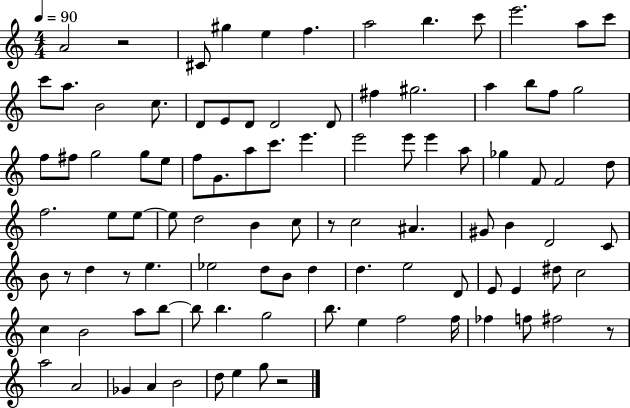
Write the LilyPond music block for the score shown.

{
  \clef treble
  \numericTimeSignature
  \time 4/4
  \key c \major
  \tempo 4 = 90
  a'2 r2 | cis'8 gis''4 e''4 f''4. | a''2 b''4. c'''8 | e'''2. a''8 c'''8 | \break c'''8 a''8. b'2 c''8. | d'8 e'8 d'8 d'2 d'8 | fis''4 gis''2. | a''4 b''8 f''8 g''2 | \break f''8 fis''8 g''2 g''8 e''8 | f''8 g'8. a''8 c'''8. e'''4. | e'''2 e'''8 e'''4 a''8 | ges''4 f'8 f'2 d''8 | \break f''2. e''8 e''8~ | e''8 d''2 b'4 c''8 | r8 c''2 ais'4. | gis'8 b'4 d'2 c'8 | \break b'8 r8 d''4 r8 e''4. | ees''2 d''8 b'8 d''4 | d''4. e''2 d'8 | e'8 e'4 dis''8 c''2 | \break c''4 b'2 a''8 b''8~ | b''8 b''4. g''2 | b''8. e''4 f''2 f''16 | fes''4 f''8 fis''2 r8 | \break a''2 a'2 | ges'4 a'4 b'2 | d''8 e''4 g''8 r2 | \bar "|."
}